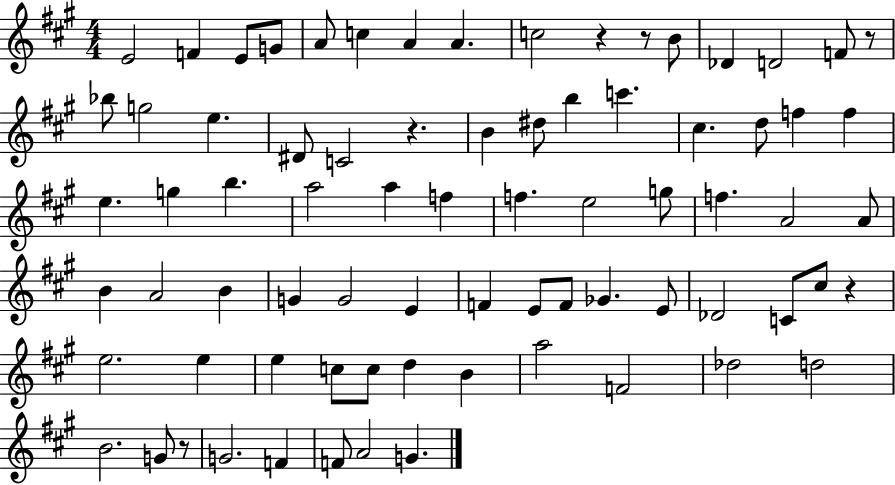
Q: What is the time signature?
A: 4/4